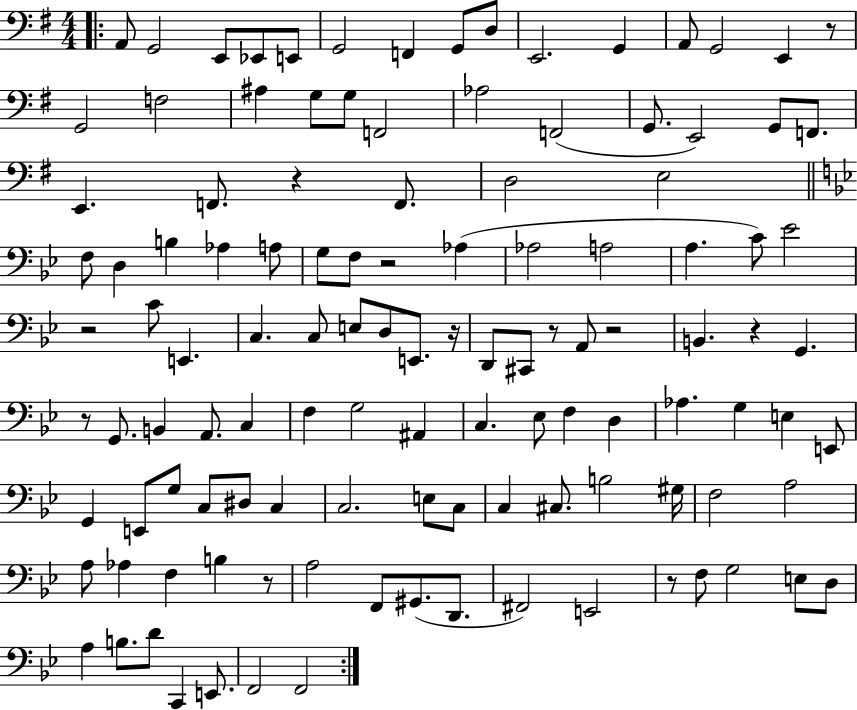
{
  \clef bass
  \numericTimeSignature
  \time 4/4
  \key g \major
  \repeat volta 2 { \bar ".|:" a,8 g,2 e,8 ees,8 e,8 | g,2 f,4 g,8 d8 | e,2. g,4 | a,8 g,2 e,4 r8 | \break g,2 f2 | ais4 g8 g8 f,2 | aes2 f,2( | g,8. e,2) g,8 f,8. | \break e,4. f,8. r4 f,8. | d2 e2 | \bar "||" \break \key g \minor f8 d4 b4 aes4 a8 | g8 f8 r2 aes4( | aes2 a2 | a4. c'8) ees'2 | \break r2 c'8 e,4. | c4. c8 e8 d8 e,8. r16 | d,8 cis,8 r8 a,8 r2 | b,4. r4 g,4. | \break r8 g,8. b,4 a,8. c4 | f4 g2 ais,4 | c4. ees8 f4 d4 | aes4. g4 e4 e,8 | \break g,4 e,8 g8 c8 dis8 c4 | c2. e8 c8 | c4 cis8. b2 gis16 | f2 a2 | \break a8 aes4 f4 b4 r8 | a2 f,8 gis,8.( d,8. | fis,2) e,2 | r8 f8 g2 e8 d8 | \break a4 b8. d'8 c,4 e,8. | f,2 f,2 | }
}